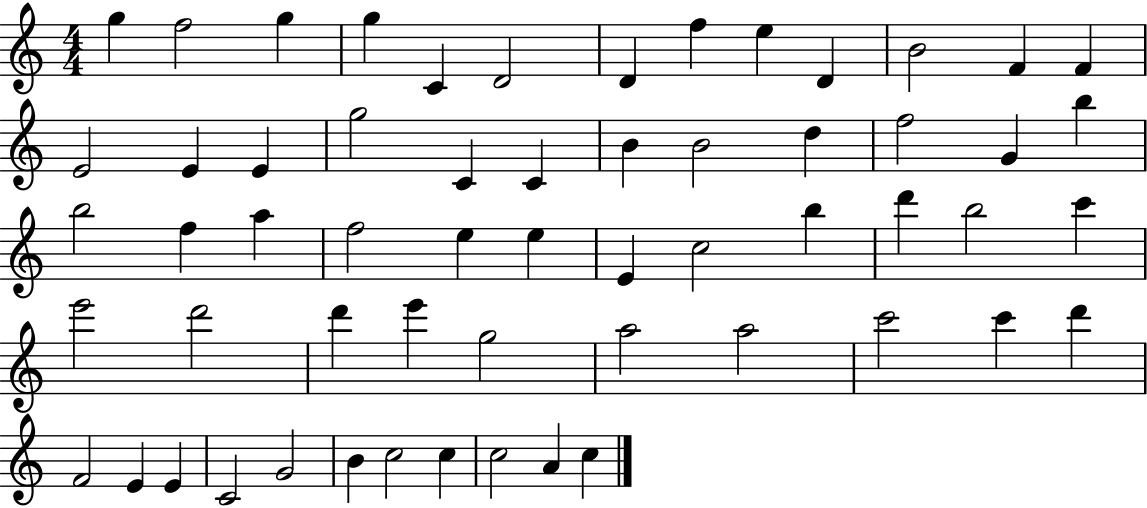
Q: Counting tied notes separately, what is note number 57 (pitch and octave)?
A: A4